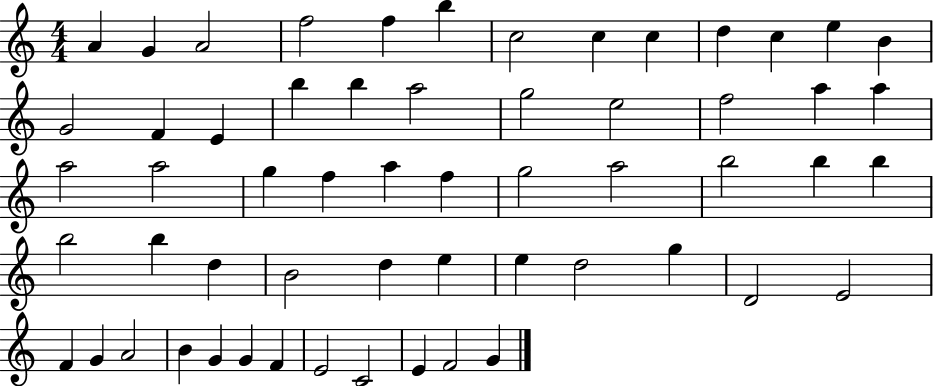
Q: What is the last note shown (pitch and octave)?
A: G4